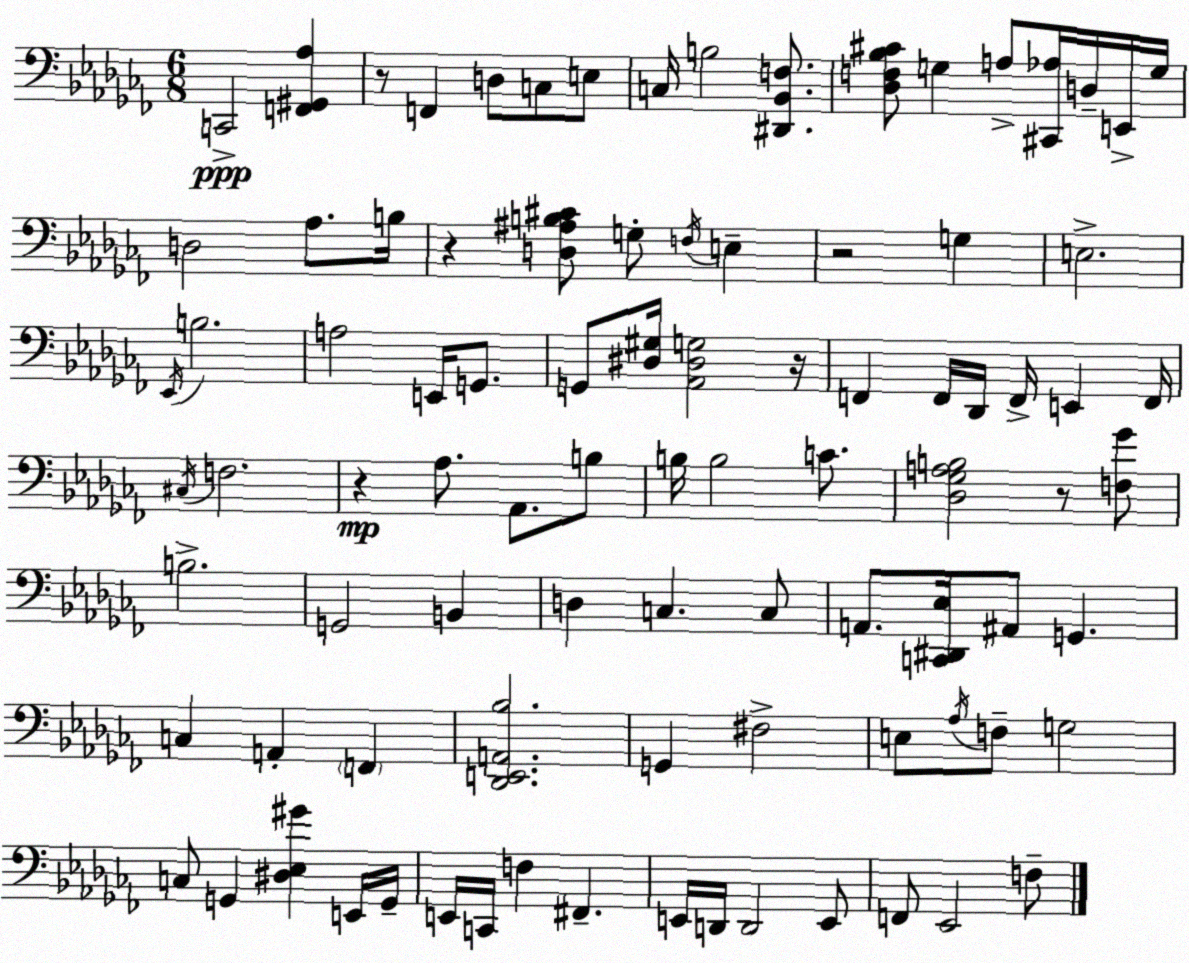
X:1
T:
M:6/8
L:1/8
K:Abm clef=bass
!ppp!!accent!=C,,4 [=F,,^G,,A,]2 | z =F,,2 =D, =C, =E, | =C,/2 =B,4 [^D,,_B,,=F,]3/2 | [D,=F,B,^C] =G,2 !accent!=A, [^C,,_A,]/2 !tenuto!=D,/2 !accent!=E,,/2 =G,/2 |
=D,4 A,3/2 =B,/2 | z2 [=D,^A,=B,^C] .=G, {/=F,/2} !tenuto!=E,2 | z4 =G,2 | !accent!=E,6 |
{/E,,/2} =B,6 | =A,4 =E,,/2 =G,,3/2 | =G,, [^D,^G,]/2 [A,,^D,=G,]4 z/2 | =F,,2 =F,,/2 D,,/2 !accent!=F,,/2 =E,,2 =F,,/2 |
{/^C,/2} =F,6 | !mp!z2 A,3/2 A,,3/2 =B, | =B,/2 =B,4 =C3/2 | [D,G,=A,=B,]4 z [=F,G] |
!accent!=B,6 | =G,,4 =B,,2 | =D,2 =C,3 =C, | =A,,3/2 [=C,,^D,,E,]/2 ^A,, =G,,3 |
=C,2 .=A,,2 =F,,2 | [D,,=E,,=A,,B,]6 | =G,,2 !accent!^F,4 | =E, {/A,/2} !tenuto!=F, =G,4 |
=C, =G,,2 [^D,E,^G]2 =E,,/2 !tenuto!=G,,/2 | =E,,/2 =C,,/2 =F,2 !tenuto!^F,,3 | =E,,/2 =D,,/2 =D,,4 =E,, | =F,, E,,4 !tenuto!=F, |]